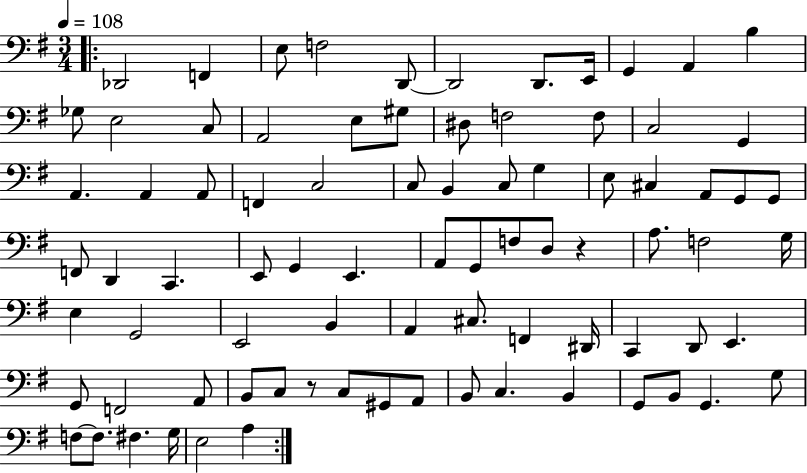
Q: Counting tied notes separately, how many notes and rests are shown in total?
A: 83